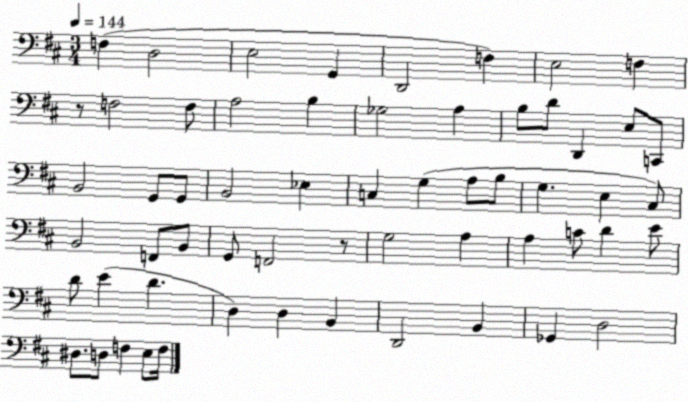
X:1
T:
M:3/4
L:1/8
Q:1/4=144
K:D clef=bass
(=F,2 D,4 | E,4 G,,2 | D,,4 =F,2) | E,4 =F,2 |
z =F,4 =F, | A,4 B,2 | _G,4 A,2 | B, D D,,2 E, =C,, |
B,,4 G,, G,, | B,,4 _E,2 | =C,2 (G,2 A, B, | G,3 E,2 C,) |
B,,4 =F,, B,, | G,, =F,,4 z | G,4 A,2 | A,2 =C D2 E |
D (E2 D3 | D,2) D,2 B,,2 | D,,4 B,,2 | _G,,2 D,4 |
^D,3/2 =D, =F,2 E, =F,/2 |]